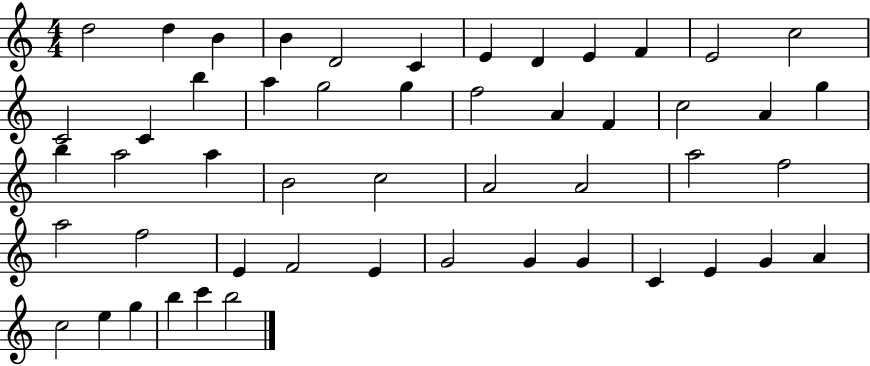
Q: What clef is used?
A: treble